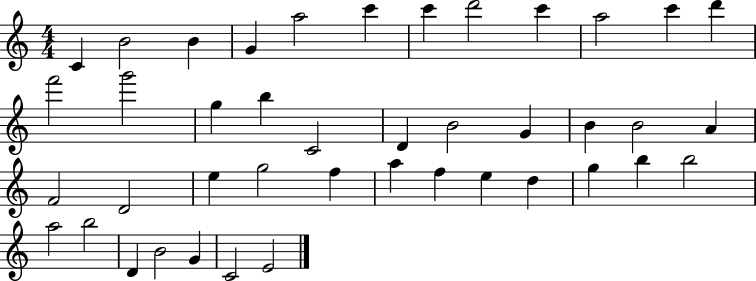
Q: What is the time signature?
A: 4/4